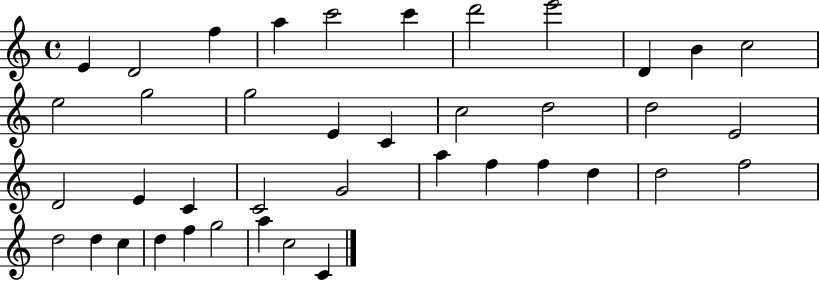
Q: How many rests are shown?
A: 0